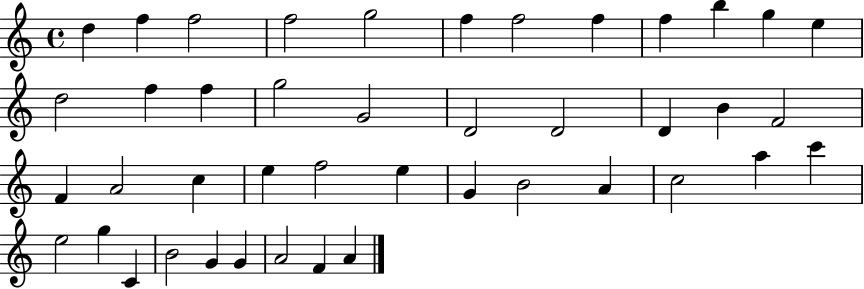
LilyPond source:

{
  \clef treble
  \time 4/4
  \defaultTimeSignature
  \key c \major
  d''4 f''4 f''2 | f''2 g''2 | f''4 f''2 f''4 | f''4 b''4 g''4 e''4 | \break d''2 f''4 f''4 | g''2 g'2 | d'2 d'2 | d'4 b'4 f'2 | \break f'4 a'2 c''4 | e''4 f''2 e''4 | g'4 b'2 a'4 | c''2 a''4 c'''4 | \break e''2 g''4 c'4 | b'2 g'4 g'4 | a'2 f'4 a'4 | \bar "|."
}